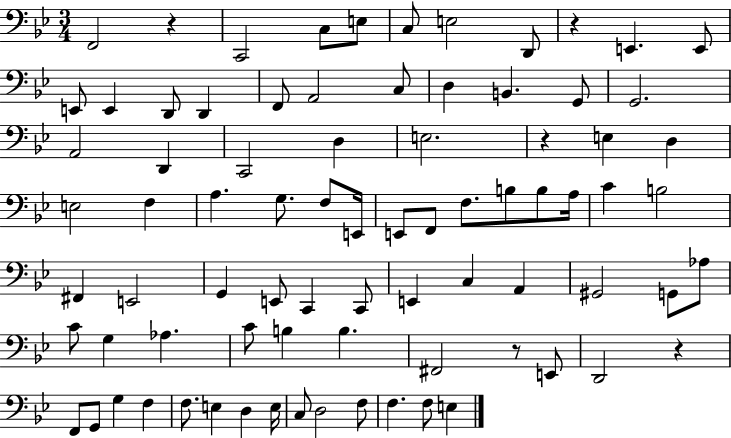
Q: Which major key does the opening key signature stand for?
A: Bb major